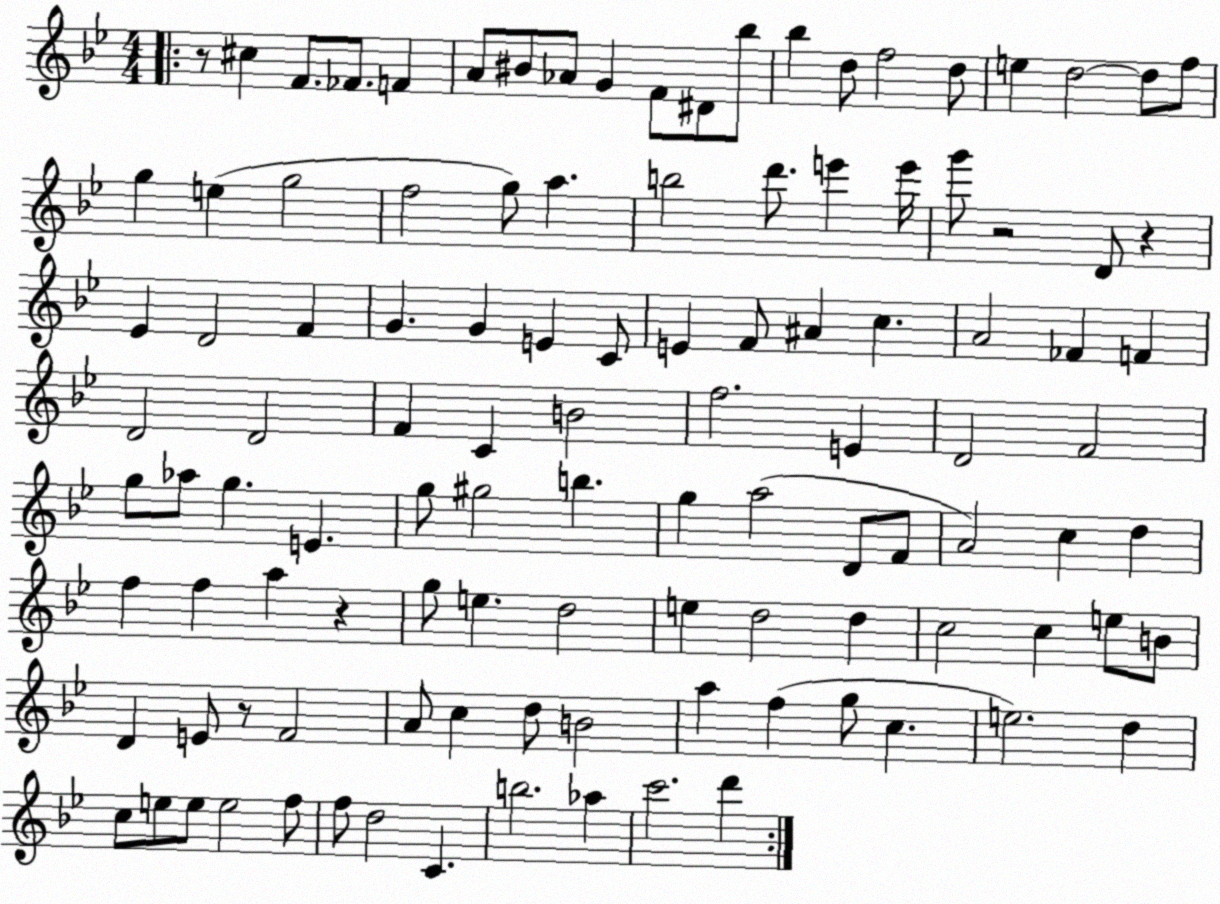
X:1
T:
M:4/4
L:1/8
K:Bb
|: z ^c2 F3/2 _F3/2 =F2 | A ^B _A G2 F ^D _b | b2 d f4 d | =e2 d4- d f |
g2 (=e2 g4 | f4 g) a3 | =b4 d'3/2 =e'2 =e'/2 | g' z4 D z2 |
E2 D4 F2 | G3 G2 =E2 C | =E2 F ^A2 c3 | A4 _F2 =F2 |
D4 D4 | F2 C2 =B4 | f6 =E2 | D4 F4 |
g _a g3 =E3 | g ^g4 =b3 | g2 (a4 D F | A4) c2 d2 |
f2 f2 a2 z2 | g =e3 d4 | =e2 d4 d2 | c4 c2 =e =B |
D2 =E z F4 | A c2 d =B4 | a2 (f2 g c3 | =e6) d2 |
c =e =e =e4 f | f d4 C3 | =b6 _a2 | c'6 d'2 :|